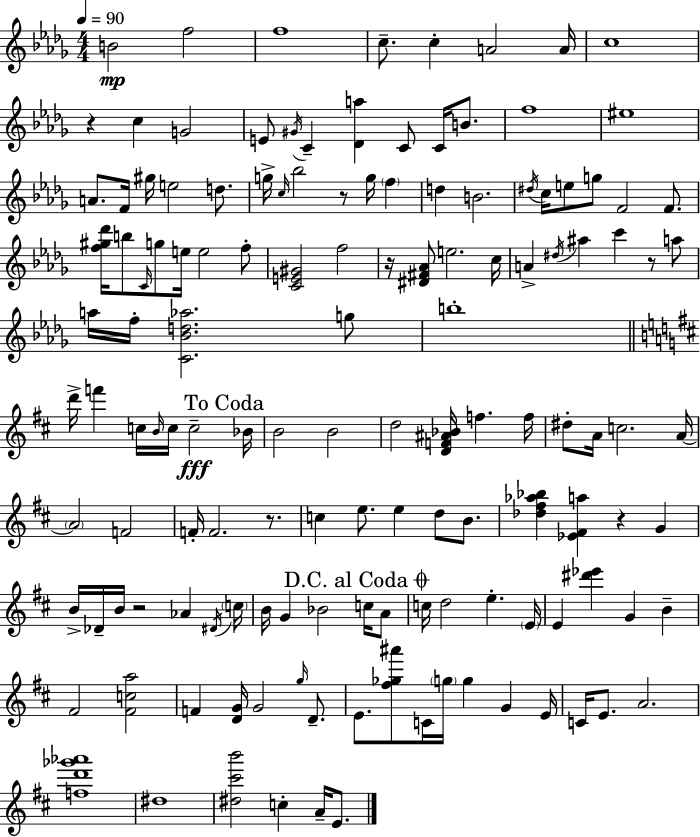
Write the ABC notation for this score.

X:1
T:
M:4/4
L:1/8
Q:1/4=90
K:Bbm
!mp!=B4 f4 | f8 | !tenuto!c3/2 .c2 =A4 =A/2 | c8 |
z2 c2 =G4 | =E {/^G/2} !tenuto!C2 [D=a]2 C C/2 =B3/2 | f8 | ^e8 |
=A3/2 F/2 ^g/2 =e4 =d3/2 | !accent!=g/2 {c/2} b4 z =g/2 f2 | =d2 =B6 | {/^d/2} c/2 =e =g F4 F3/2 |
[f^gd']/2 =b {C/2} =g =e/2 =e4 .f | [C=E^G]4 f4 | z/2 [^D^FA] =e6 c/2 | !accent!=A2 {/^d/2} ^a2 c'2 z =a |
=a/2 .f/2 [CB=d_a]6 =g | .=b8 ||
K:D
!accent!d'/2 =f'2 =c/2 {B/2} =c/2 !fff!!tenuto!=c4 _B/2 "^To Coda"| B4 B4 | d4 [D=F^A_B]/2 =f3 =f/2 | .^d A/2 =c6 A/2- |
A4 =F4 | .=F/2 =F6 z3/2 | =c2 e3/2 e2 d B3/2 | [_df_a_b]2 [_EF=a]2 z2 G2 |
!accent!B/2 !tenuto!_D/2 B/2 z4 _A2 {/^D/2} =c/2 | B/2 G2 _B4 =c/2 A "^D.C. al Coda"| !coda!=c/2 d4 .e3 E/2 | E2 [^d'_e']2 G2 !tenuto!B2 |
F4 [F=ca]4 | =F2 [DG]/2 G4 {g/2} !tenuto!D3/2 | E3/2 [f_g^a'] =C/2 =g/2 =g2 =G2 E/2 | =C/2 E3/2 A6 |
[=fd'_g'_a']8 | ^d8 | [^dc'b']4 .=c2 !tenuto!A/2 E3/2 |]